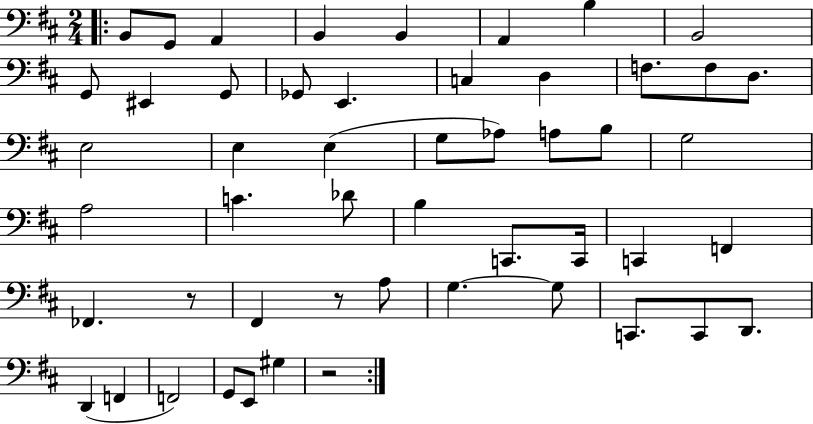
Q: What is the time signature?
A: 2/4